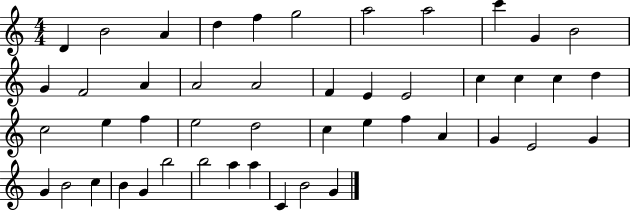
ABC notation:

X:1
T:
M:4/4
L:1/8
K:C
D2 B4 A2 | d2 f2 g4 | a4 a4 | c'2 G2 B4 |
G2 F4 A2 | A4 A4 | F2 E2 E4 | c2 c2 c2 d2 |
c4 e2 f2 | e4 d4 | c2 e2 f2 A2 | G2 E4 G2 |
G2 B4 c2 | B2 G2 b4 | b4 a2 a2 | C2 B4 G2 |]